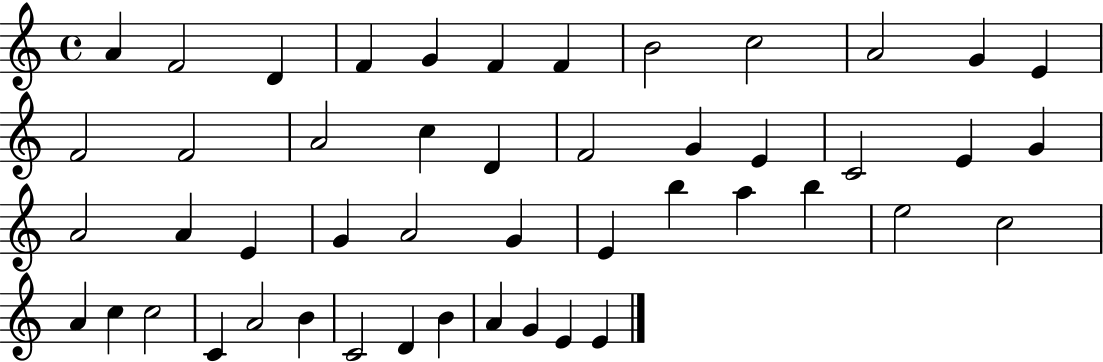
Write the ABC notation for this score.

X:1
T:
M:C
L:1/8
K:C
A2 F4 D2 | F2 G2 F2 F2 | B4 c4 | A4 G2 E2 |
F4 F4 | A4 c2 D2 | F4 G2 E2 | C4 E2 G2 |
A4 A2 E2 | G2 A4 G2 | E2 b2 a2 b2 | e4 c4 |
A2 c2 c4 | C2 A4 B2 | C4 D2 B2 | A2 G2 E2 E2 |]